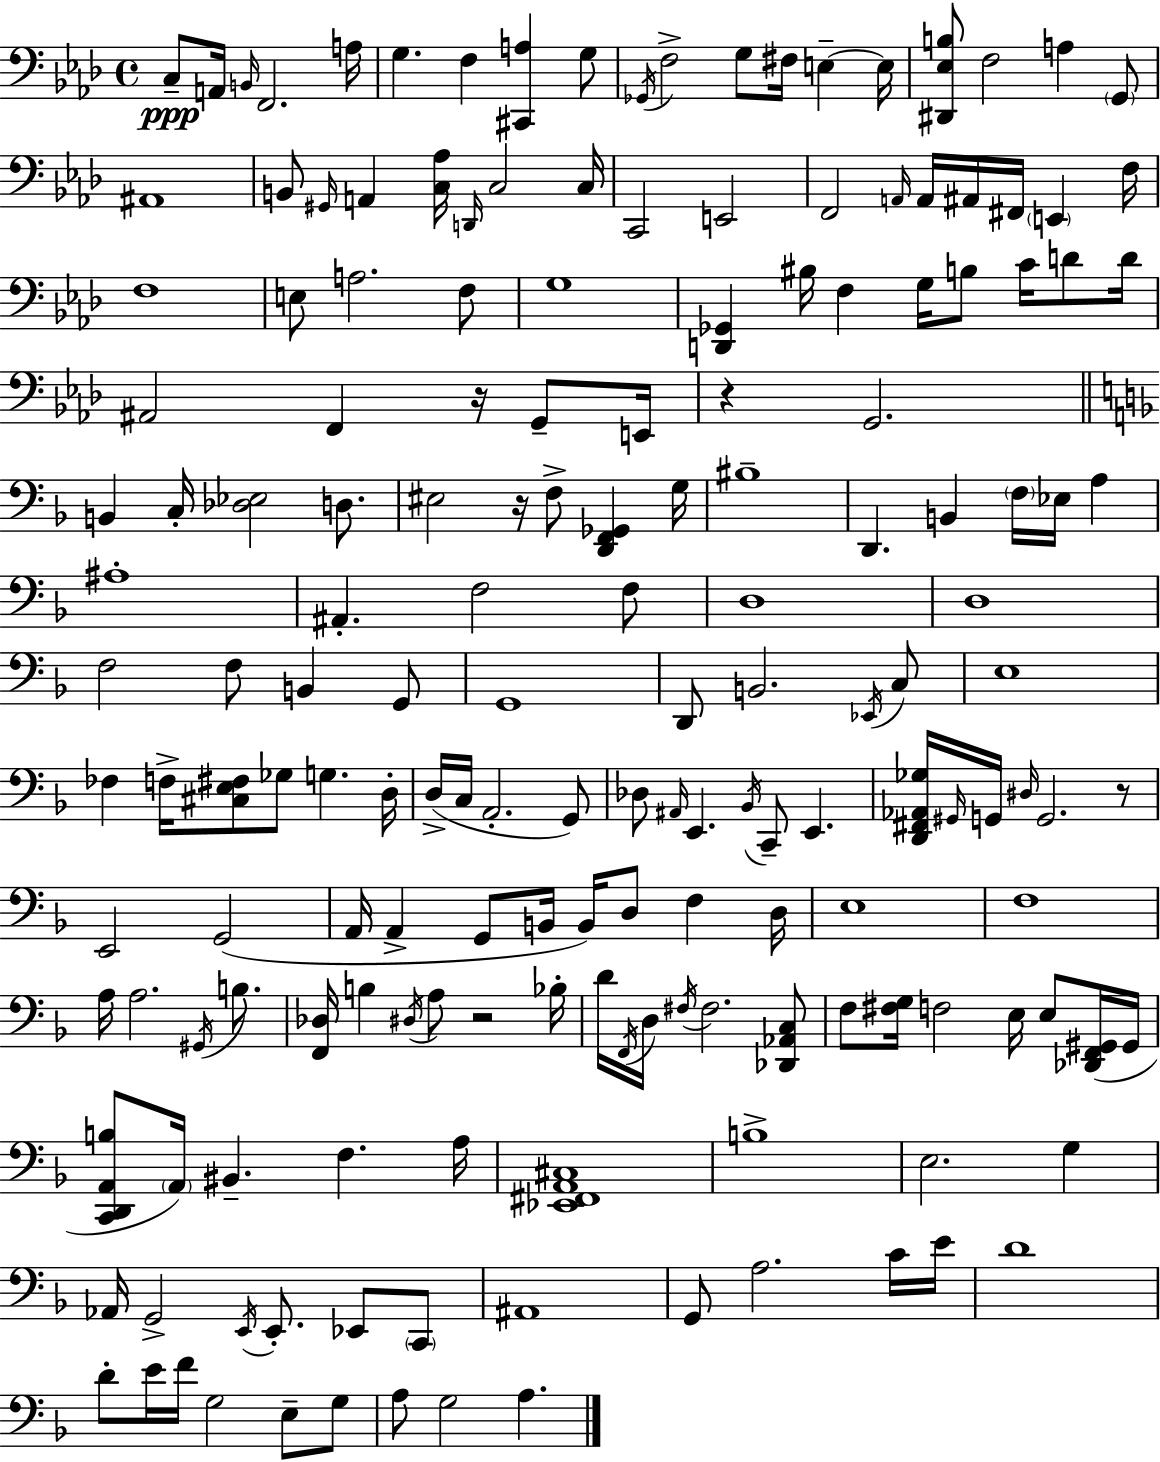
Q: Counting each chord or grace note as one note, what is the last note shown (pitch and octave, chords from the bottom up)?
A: A3